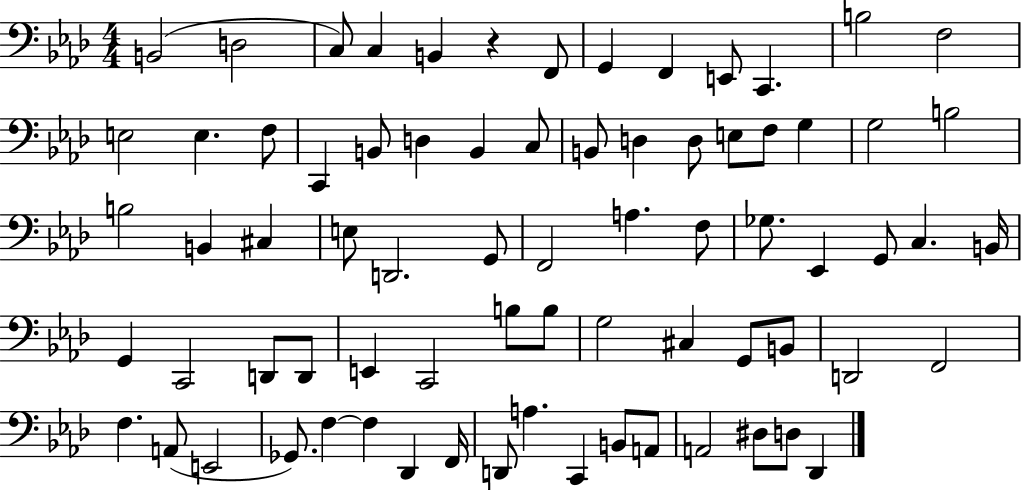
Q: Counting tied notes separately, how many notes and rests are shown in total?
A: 74